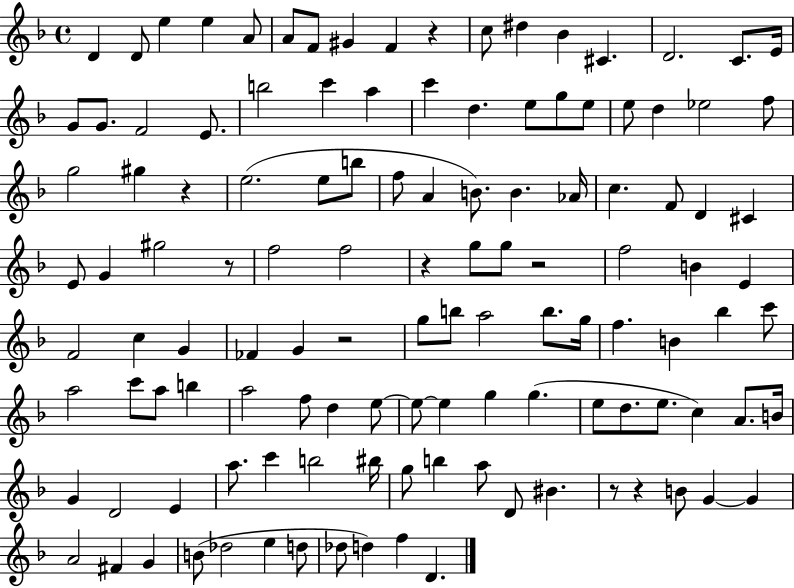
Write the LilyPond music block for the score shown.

{
  \clef treble
  \time 4/4
  \defaultTimeSignature
  \key f \major
  d'4 d'8 e''4 e''4 a'8 | a'8 f'8 gis'4 f'4 r4 | c''8 dis''4 bes'4 cis'4. | d'2. c'8. e'16 | \break g'8 g'8. f'2 e'8. | b''2 c'''4 a''4 | c'''4 d''4. e''8 g''8 e''8 | e''8 d''4 ees''2 f''8 | \break g''2 gis''4 r4 | e''2.( e''8 b''8 | f''8 a'4 b'8.) b'4. aes'16 | c''4. f'8 d'4 cis'4 | \break e'8 g'4 gis''2 r8 | f''2 f''2 | r4 g''8 g''8 r2 | f''2 b'4 e'4 | \break f'2 c''4 g'4 | fes'4 g'4 r2 | g''8 b''8 a''2 b''8. g''16 | f''4. b'4 bes''4 c'''8 | \break a''2 c'''8 a''8 b''4 | a''2 f''8 d''4 e''8~ | e''8~ e''4 g''4 g''4.( | e''8 d''8. e''8. c''4) a'8. b'16 | \break g'4 d'2 e'4 | a''8. c'''4 b''2 bis''16 | g''8 b''4 a''8 d'8 bis'4. | r8 r4 b'8 g'4~ g'4 | \break a'2 fis'4 g'4 | b'8( des''2 e''4 d''8 | des''8 d''4) f''4 d'4. | \bar "|."
}